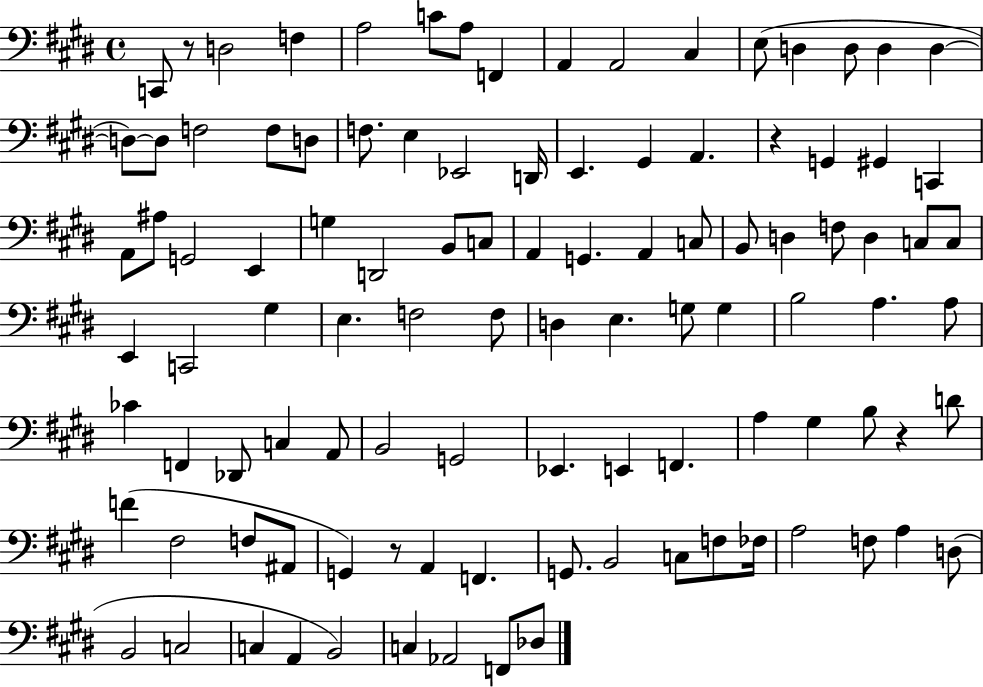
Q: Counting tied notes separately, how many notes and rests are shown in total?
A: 104